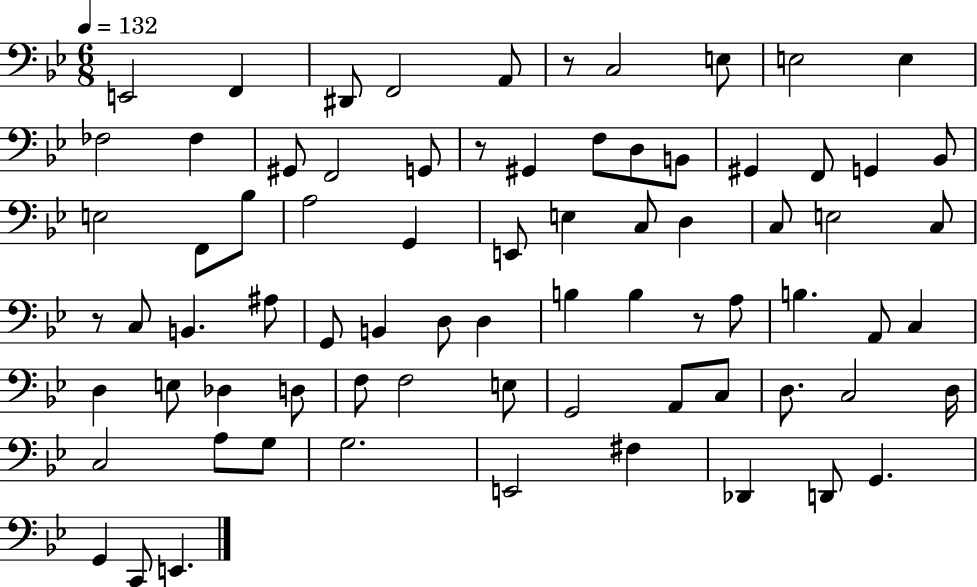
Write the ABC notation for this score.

X:1
T:
M:6/8
L:1/8
Q:1/4=132
K:Bb clef=bass
=E,,4 F,,2 | ^D,, F,,4 A,, | z C,4 =E, | =E,4 =E,2 |
_F,4 _F,2 | ^G,, F,,4 =G,, | z ^G,,2 F, D, =B,, | ^G,,2 F,, =G,,2 B,, |
=E,4 F,, B, | A,4 G,,2 | =E,, =E,2 C, D,2 | C, =E,4 C, |
z C, =B,,3 ^A, | G,, =B,,2 D, D,2 | =B,2 =B,2 z A, | =B,3 A,, C,2 |
D,2 =E, _D,2 =D, | F, F,4 =E, | G,,4 A,, C, | D,3/2 C,4 D,/2 |
C,4 A, G, | G,6 | =E,,4 ^F,2 | _D,,2 =D,, G,,3 |
G,,2 C,, =E,,3 |]